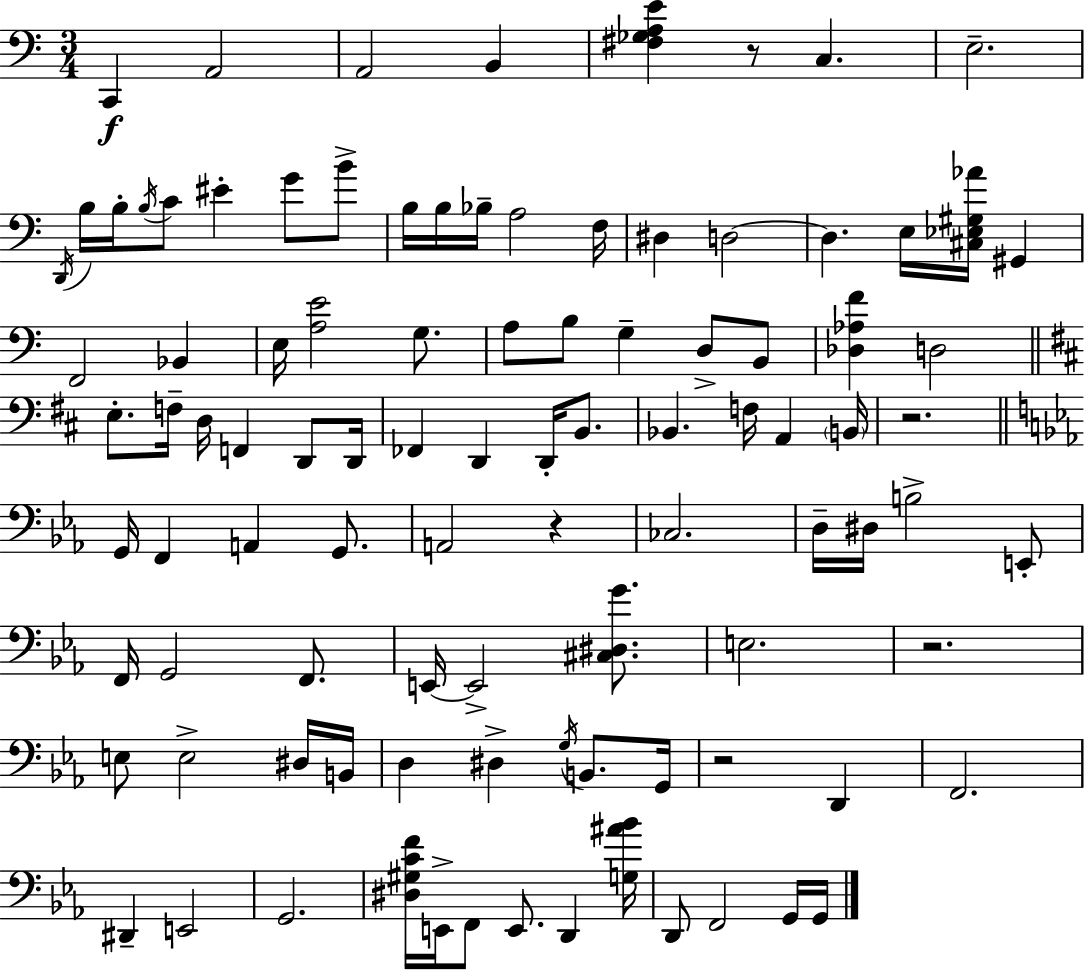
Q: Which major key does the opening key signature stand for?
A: C major